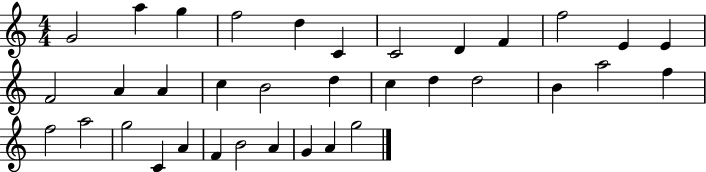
G4/h A5/q G5/q F5/h D5/q C4/q C4/h D4/q F4/q F5/h E4/q E4/q F4/h A4/q A4/q C5/q B4/h D5/q C5/q D5/q D5/h B4/q A5/h F5/q F5/h A5/h G5/h C4/q A4/q F4/q B4/h A4/q G4/q A4/q G5/h